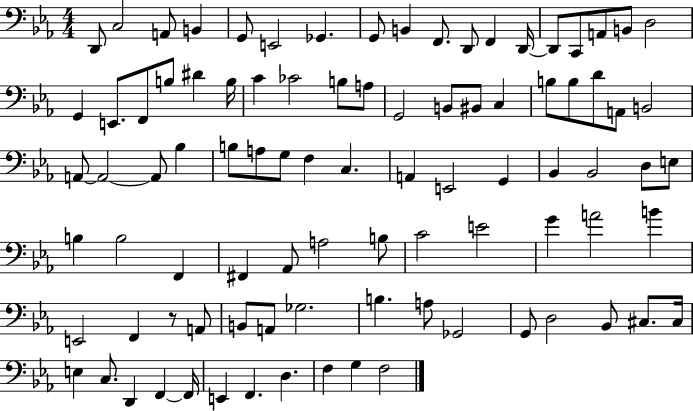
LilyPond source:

{
  \clef bass
  \numericTimeSignature
  \time 4/4
  \key ees \major
  d,8 c2 a,8 b,4 | g,8 e,2 ges,4. | g,8 b,4 f,8. d,8 f,4 d,16~ | d,8 c,8 a,8 b,8 d2 | \break g,4 e,8. f,8 b8 dis'4 b16 | c'4 ces'2 b8 a8 | g,2 b,8 bis,8 c4 | b8 b8 d'8 a,8 b,2 | \break a,8~ a,2~ a,8 bes4 | b8 a8 g8 f4 c4. | a,4 e,2 g,4 | bes,4 bes,2 d8 e8 | \break b4 b2 f,4 | fis,4 aes,8 a2 b8 | c'2 e'2 | g'4 a'2 b'4 | \break e,2 f,4 r8 a,8 | b,8 a,8 ges2. | b4. a8 ges,2 | g,8 d2 bes,8 cis8. cis16 | \break e4 c8. d,4 f,4~ f,16 | e,4 f,4. d4. | f4 g4 f2 | \bar "|."
}